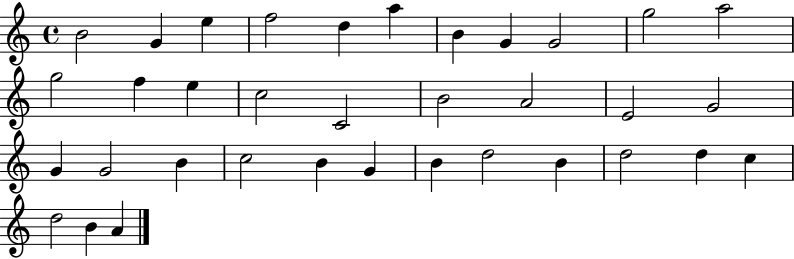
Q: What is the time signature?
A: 4/4